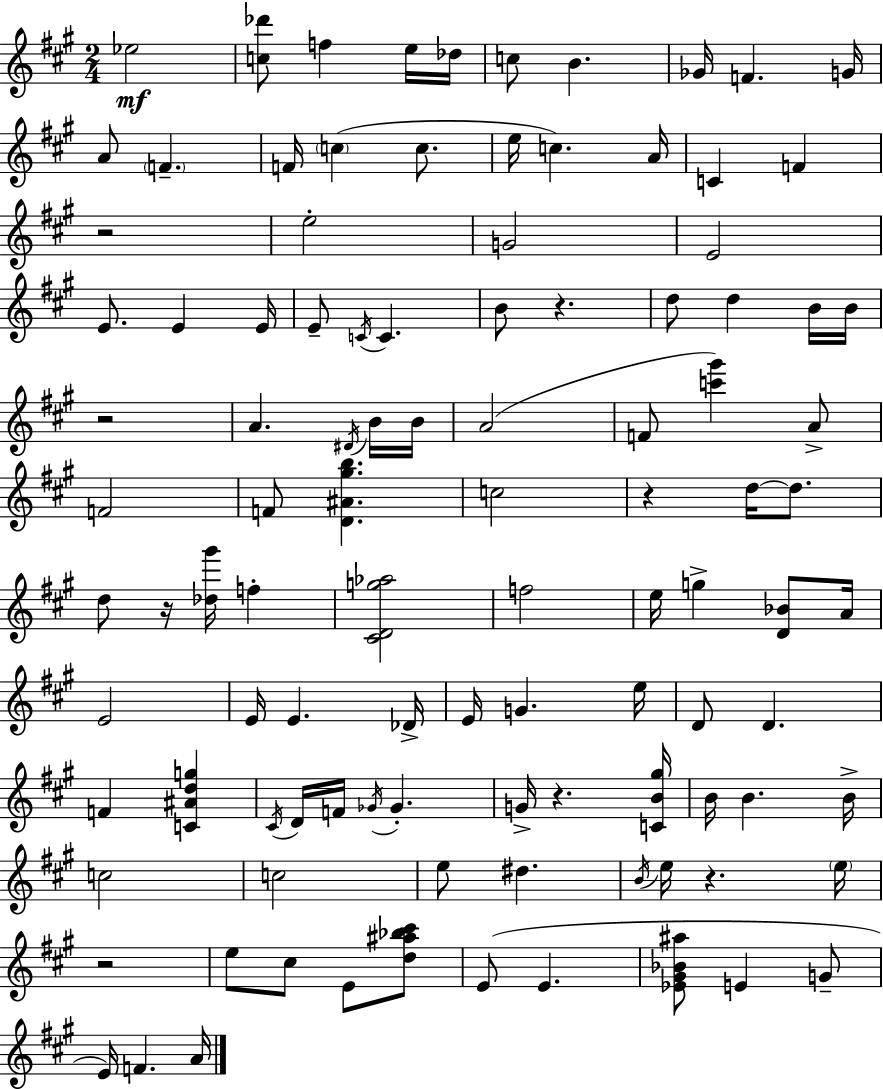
{
  \clef treble
  \numericTimeSignature
  \time 2/4
  \key a \major
  ees''2\mf | <c'' des'''>8 f''4 e''16 des''16 | c''8 b'4. | ges'16 f'4. g'16 | \break a'8 \parenthesize f'4.-- | f'16 \parenthesize c''4( c''8. | e''16 c''4.) a'16 | c'4 f'4 | \break r2 | e''2-. | g'2 | e'2 | \break e'8. e'4 e'16 | e'8-- \acciaccatura { c'16 } c'4. | b'8 r4. | d''8 d''4 b'16 b'16 | \break r2 | a'4. \acciaccatura { dis'16 } b'16 b'16 | a'2( | f'8 <c''' gis'''>4) a'8-> | \break f'2 | f'8 <d' ais' gis'' b''>4. | c''2 | r4 d''16~ d''8. | \break d''8 r16 <des'' gis'''>16 f''4-. | <cis' d' g'' aes''>2 | f''2 | e''16 g''4-> <d' bes'>8 a'16 | \break e'2 | e'16 e'4. des'16-> | e'16 g'4. e''16 | d'8 d'4. | \break f'4 <c' ais' d'' g''>4 | \acciaccatura { cis'16 } d'16 f'16 \acciaccatura { ges'16 } ges'4.-. | g'16-> r4. <c' b' gis''>16 | b'16 b'4. b'16-> | \break c''2 | c''2 | e''8 dis''4. | \acciaccatura { b'16 } e''16 r4. \parenthesize e''16 | \break r2 | e''8 cis''8 e'8 <d'' ais'' bes'' cis'''>8 | e'8( e'4. | <ees' gis' bes' ais''>8 e'4 g'8-- | \break e'16) f'4. a'16 | \bar "|."
}